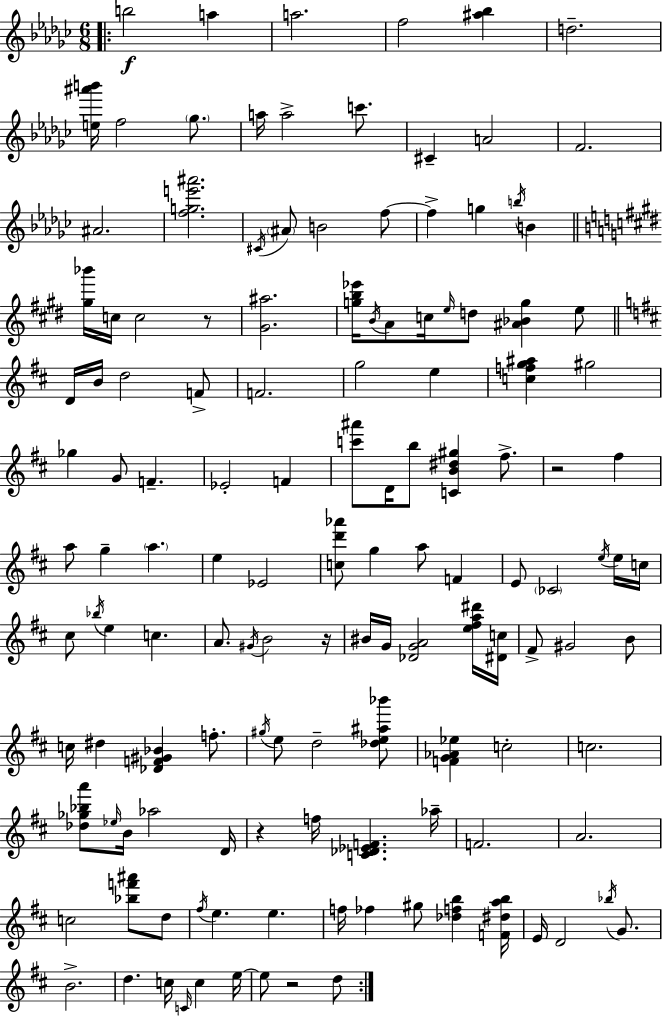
{
  \clef treble
  \numericTimeSignature
  \time 6/8
  \key ees \minor
  \repeat volta 2 { \bar ".|:" b''2\f a''4 | a''2. | f''2 <ais'' bes''>4 | d''2.-- | \break <e'' ais''' b'''>16 f''2 \parenthesize ges''8. | a''16 a''2-> c'''8. | cis'4-- a'2 | f'2. | \break ais'2. | <f'' g'' e''' ais'''>2. | \acciaccatura { cis'16 } \parenthesize ais'8 b'2 f''8~ | f''4-> g''4 \acciaccatura { b''16 } b'4 | \break \bar "||" \break \key e \major <gis'' bes'''>16 c''16 c''2 r8 | <gis' ais''>2. | <g'' b'' ees'''>16 \acciaccatura { b'16 } a'8 c''16 \grace { e''16 } d''8 <ais' bes' g''>4 e''8 | \bar "||" \break \key d \major d'16 b'16 d''2 f'8-> | f'2. | g''2 e''4 | <c'' f'' g'' ais''>4 gis''2 | \break ges''4 g'8 f'4.-- | ees'2-. f'4 | <c''' ais'''>8 d'16 b''8 <c' b' dis'' gis''>4 fis''8.-> | r2 fis''4 | \break a''8 g''4-- \parenthesize a''4. | e''4 ees'2 | <c'' d''' aes'''>8 g''4 a''8 f'4 | e'8 \parenthesize ces'2 \acciaccatura { e''16 } e''16 c''16 | \break cis''8 \acciaccatura { bes''16 } e''4 c''4. | a'8. \acciaccatura { gis'16 } b'2 r16 | bis'16 g'16 <des' g' a'>2 <e'' fis'' a'' dis'''>16 <dis' c''>16 | fis'8-> gis'2 b'8 | \break c''16 dis''4 <des' f' gis' bes'>4 f''8.-. | \acciaccatura { gis''16 } e''8 d''2-- <des'' e'' ais'' bes'''>8 | <f' g' aes' ees''>4 c''2-. | c''2. | \break <des'' ges'' bes'' a'''>8 \grace { ees''16 } b'16 aes''2 d'16 | r4 f''16 <c' des' ees' f'>4. aes''16-- | f'2. | a'2. | \break c''2 <bes'' f''' ais'''>8 d''8 | \acciaccatura { fis''16 } e''4. e''4. | f''16 fes''4 gis''8 <des'' f'' b''>4 <f' dis'' a'' b''>16 | e'16 d'2 \acciaccatura { bes''16 } g'8. | \break b'2.-> | d''4. c''16 \grace { c'16 } c''4 e''16~ | e''8 r2 d''8 | }
}